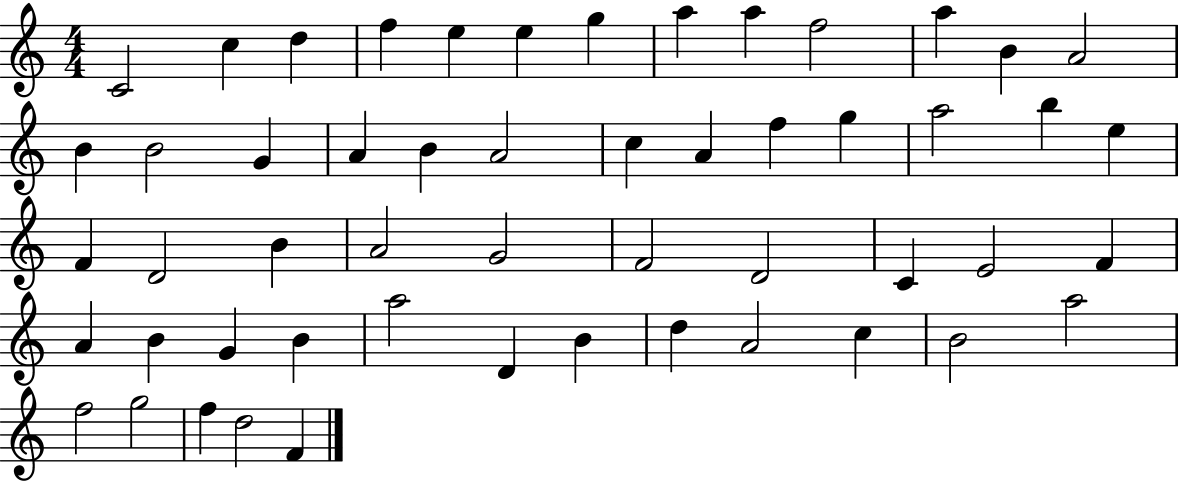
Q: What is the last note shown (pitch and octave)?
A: F4